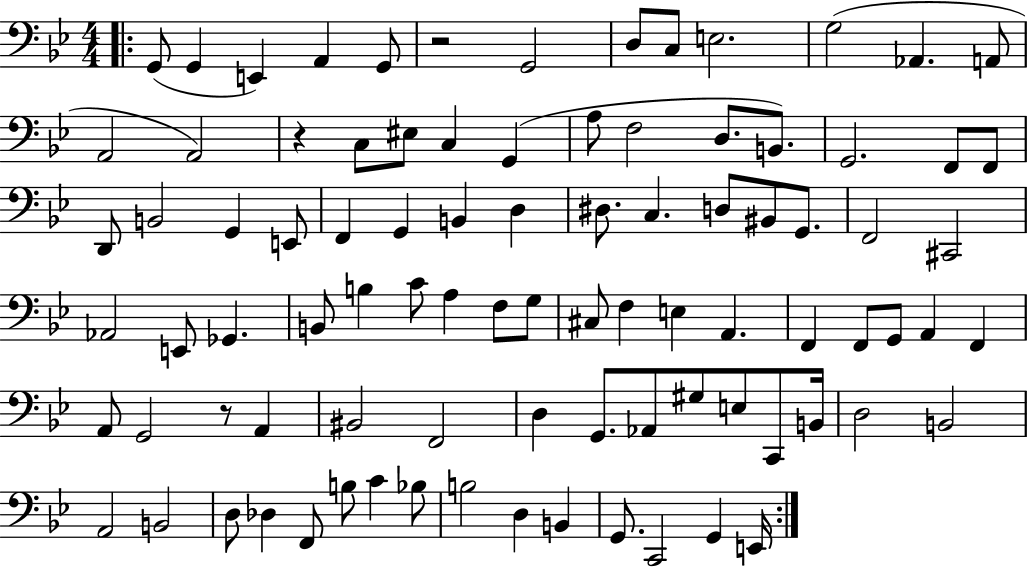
G2/e G2/q E2/q A2/q G2/e R/h G2/h D3/e C3/e E3/h. G3/h Ab2/q. A2/e A2/h A2/h R/q C3/e E#3/e C3/q G2/q A3/e F3/h D3/e. B2/e. G2/h. F2/e F2/e D2/e B2/h G2/q E2/e F2/q G2/q B2/q D3/q D#3/e. C3/q. D3/e B#2/e G2/e. F2/h C#2/h Ab2/h E2/e Gb2/q. B2/e B3/q C4/e A3/q F3/e G3/e C#3/e F3/q E3/q A2/q. F2/q F2/e G2/e A2/q F2/q A2/e G2/h R/e A2/q B#2/h F2/h D3/q G2/e. Ab2/e G#3/e E3/e C2/e B2/s D3/h B2/h A2/h B2/h D3/e Db3/q F2/e B3/e C4/q Bb3/e B3/h D3/q B2/q G2/e. C2/h G2/q E2/s